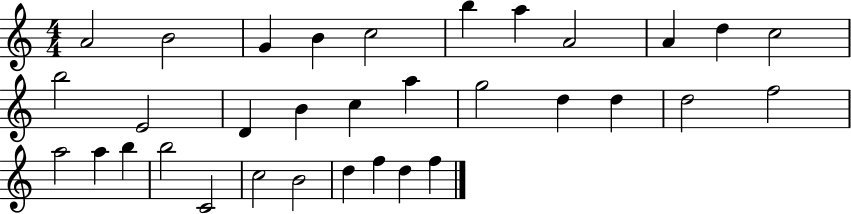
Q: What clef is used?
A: treble